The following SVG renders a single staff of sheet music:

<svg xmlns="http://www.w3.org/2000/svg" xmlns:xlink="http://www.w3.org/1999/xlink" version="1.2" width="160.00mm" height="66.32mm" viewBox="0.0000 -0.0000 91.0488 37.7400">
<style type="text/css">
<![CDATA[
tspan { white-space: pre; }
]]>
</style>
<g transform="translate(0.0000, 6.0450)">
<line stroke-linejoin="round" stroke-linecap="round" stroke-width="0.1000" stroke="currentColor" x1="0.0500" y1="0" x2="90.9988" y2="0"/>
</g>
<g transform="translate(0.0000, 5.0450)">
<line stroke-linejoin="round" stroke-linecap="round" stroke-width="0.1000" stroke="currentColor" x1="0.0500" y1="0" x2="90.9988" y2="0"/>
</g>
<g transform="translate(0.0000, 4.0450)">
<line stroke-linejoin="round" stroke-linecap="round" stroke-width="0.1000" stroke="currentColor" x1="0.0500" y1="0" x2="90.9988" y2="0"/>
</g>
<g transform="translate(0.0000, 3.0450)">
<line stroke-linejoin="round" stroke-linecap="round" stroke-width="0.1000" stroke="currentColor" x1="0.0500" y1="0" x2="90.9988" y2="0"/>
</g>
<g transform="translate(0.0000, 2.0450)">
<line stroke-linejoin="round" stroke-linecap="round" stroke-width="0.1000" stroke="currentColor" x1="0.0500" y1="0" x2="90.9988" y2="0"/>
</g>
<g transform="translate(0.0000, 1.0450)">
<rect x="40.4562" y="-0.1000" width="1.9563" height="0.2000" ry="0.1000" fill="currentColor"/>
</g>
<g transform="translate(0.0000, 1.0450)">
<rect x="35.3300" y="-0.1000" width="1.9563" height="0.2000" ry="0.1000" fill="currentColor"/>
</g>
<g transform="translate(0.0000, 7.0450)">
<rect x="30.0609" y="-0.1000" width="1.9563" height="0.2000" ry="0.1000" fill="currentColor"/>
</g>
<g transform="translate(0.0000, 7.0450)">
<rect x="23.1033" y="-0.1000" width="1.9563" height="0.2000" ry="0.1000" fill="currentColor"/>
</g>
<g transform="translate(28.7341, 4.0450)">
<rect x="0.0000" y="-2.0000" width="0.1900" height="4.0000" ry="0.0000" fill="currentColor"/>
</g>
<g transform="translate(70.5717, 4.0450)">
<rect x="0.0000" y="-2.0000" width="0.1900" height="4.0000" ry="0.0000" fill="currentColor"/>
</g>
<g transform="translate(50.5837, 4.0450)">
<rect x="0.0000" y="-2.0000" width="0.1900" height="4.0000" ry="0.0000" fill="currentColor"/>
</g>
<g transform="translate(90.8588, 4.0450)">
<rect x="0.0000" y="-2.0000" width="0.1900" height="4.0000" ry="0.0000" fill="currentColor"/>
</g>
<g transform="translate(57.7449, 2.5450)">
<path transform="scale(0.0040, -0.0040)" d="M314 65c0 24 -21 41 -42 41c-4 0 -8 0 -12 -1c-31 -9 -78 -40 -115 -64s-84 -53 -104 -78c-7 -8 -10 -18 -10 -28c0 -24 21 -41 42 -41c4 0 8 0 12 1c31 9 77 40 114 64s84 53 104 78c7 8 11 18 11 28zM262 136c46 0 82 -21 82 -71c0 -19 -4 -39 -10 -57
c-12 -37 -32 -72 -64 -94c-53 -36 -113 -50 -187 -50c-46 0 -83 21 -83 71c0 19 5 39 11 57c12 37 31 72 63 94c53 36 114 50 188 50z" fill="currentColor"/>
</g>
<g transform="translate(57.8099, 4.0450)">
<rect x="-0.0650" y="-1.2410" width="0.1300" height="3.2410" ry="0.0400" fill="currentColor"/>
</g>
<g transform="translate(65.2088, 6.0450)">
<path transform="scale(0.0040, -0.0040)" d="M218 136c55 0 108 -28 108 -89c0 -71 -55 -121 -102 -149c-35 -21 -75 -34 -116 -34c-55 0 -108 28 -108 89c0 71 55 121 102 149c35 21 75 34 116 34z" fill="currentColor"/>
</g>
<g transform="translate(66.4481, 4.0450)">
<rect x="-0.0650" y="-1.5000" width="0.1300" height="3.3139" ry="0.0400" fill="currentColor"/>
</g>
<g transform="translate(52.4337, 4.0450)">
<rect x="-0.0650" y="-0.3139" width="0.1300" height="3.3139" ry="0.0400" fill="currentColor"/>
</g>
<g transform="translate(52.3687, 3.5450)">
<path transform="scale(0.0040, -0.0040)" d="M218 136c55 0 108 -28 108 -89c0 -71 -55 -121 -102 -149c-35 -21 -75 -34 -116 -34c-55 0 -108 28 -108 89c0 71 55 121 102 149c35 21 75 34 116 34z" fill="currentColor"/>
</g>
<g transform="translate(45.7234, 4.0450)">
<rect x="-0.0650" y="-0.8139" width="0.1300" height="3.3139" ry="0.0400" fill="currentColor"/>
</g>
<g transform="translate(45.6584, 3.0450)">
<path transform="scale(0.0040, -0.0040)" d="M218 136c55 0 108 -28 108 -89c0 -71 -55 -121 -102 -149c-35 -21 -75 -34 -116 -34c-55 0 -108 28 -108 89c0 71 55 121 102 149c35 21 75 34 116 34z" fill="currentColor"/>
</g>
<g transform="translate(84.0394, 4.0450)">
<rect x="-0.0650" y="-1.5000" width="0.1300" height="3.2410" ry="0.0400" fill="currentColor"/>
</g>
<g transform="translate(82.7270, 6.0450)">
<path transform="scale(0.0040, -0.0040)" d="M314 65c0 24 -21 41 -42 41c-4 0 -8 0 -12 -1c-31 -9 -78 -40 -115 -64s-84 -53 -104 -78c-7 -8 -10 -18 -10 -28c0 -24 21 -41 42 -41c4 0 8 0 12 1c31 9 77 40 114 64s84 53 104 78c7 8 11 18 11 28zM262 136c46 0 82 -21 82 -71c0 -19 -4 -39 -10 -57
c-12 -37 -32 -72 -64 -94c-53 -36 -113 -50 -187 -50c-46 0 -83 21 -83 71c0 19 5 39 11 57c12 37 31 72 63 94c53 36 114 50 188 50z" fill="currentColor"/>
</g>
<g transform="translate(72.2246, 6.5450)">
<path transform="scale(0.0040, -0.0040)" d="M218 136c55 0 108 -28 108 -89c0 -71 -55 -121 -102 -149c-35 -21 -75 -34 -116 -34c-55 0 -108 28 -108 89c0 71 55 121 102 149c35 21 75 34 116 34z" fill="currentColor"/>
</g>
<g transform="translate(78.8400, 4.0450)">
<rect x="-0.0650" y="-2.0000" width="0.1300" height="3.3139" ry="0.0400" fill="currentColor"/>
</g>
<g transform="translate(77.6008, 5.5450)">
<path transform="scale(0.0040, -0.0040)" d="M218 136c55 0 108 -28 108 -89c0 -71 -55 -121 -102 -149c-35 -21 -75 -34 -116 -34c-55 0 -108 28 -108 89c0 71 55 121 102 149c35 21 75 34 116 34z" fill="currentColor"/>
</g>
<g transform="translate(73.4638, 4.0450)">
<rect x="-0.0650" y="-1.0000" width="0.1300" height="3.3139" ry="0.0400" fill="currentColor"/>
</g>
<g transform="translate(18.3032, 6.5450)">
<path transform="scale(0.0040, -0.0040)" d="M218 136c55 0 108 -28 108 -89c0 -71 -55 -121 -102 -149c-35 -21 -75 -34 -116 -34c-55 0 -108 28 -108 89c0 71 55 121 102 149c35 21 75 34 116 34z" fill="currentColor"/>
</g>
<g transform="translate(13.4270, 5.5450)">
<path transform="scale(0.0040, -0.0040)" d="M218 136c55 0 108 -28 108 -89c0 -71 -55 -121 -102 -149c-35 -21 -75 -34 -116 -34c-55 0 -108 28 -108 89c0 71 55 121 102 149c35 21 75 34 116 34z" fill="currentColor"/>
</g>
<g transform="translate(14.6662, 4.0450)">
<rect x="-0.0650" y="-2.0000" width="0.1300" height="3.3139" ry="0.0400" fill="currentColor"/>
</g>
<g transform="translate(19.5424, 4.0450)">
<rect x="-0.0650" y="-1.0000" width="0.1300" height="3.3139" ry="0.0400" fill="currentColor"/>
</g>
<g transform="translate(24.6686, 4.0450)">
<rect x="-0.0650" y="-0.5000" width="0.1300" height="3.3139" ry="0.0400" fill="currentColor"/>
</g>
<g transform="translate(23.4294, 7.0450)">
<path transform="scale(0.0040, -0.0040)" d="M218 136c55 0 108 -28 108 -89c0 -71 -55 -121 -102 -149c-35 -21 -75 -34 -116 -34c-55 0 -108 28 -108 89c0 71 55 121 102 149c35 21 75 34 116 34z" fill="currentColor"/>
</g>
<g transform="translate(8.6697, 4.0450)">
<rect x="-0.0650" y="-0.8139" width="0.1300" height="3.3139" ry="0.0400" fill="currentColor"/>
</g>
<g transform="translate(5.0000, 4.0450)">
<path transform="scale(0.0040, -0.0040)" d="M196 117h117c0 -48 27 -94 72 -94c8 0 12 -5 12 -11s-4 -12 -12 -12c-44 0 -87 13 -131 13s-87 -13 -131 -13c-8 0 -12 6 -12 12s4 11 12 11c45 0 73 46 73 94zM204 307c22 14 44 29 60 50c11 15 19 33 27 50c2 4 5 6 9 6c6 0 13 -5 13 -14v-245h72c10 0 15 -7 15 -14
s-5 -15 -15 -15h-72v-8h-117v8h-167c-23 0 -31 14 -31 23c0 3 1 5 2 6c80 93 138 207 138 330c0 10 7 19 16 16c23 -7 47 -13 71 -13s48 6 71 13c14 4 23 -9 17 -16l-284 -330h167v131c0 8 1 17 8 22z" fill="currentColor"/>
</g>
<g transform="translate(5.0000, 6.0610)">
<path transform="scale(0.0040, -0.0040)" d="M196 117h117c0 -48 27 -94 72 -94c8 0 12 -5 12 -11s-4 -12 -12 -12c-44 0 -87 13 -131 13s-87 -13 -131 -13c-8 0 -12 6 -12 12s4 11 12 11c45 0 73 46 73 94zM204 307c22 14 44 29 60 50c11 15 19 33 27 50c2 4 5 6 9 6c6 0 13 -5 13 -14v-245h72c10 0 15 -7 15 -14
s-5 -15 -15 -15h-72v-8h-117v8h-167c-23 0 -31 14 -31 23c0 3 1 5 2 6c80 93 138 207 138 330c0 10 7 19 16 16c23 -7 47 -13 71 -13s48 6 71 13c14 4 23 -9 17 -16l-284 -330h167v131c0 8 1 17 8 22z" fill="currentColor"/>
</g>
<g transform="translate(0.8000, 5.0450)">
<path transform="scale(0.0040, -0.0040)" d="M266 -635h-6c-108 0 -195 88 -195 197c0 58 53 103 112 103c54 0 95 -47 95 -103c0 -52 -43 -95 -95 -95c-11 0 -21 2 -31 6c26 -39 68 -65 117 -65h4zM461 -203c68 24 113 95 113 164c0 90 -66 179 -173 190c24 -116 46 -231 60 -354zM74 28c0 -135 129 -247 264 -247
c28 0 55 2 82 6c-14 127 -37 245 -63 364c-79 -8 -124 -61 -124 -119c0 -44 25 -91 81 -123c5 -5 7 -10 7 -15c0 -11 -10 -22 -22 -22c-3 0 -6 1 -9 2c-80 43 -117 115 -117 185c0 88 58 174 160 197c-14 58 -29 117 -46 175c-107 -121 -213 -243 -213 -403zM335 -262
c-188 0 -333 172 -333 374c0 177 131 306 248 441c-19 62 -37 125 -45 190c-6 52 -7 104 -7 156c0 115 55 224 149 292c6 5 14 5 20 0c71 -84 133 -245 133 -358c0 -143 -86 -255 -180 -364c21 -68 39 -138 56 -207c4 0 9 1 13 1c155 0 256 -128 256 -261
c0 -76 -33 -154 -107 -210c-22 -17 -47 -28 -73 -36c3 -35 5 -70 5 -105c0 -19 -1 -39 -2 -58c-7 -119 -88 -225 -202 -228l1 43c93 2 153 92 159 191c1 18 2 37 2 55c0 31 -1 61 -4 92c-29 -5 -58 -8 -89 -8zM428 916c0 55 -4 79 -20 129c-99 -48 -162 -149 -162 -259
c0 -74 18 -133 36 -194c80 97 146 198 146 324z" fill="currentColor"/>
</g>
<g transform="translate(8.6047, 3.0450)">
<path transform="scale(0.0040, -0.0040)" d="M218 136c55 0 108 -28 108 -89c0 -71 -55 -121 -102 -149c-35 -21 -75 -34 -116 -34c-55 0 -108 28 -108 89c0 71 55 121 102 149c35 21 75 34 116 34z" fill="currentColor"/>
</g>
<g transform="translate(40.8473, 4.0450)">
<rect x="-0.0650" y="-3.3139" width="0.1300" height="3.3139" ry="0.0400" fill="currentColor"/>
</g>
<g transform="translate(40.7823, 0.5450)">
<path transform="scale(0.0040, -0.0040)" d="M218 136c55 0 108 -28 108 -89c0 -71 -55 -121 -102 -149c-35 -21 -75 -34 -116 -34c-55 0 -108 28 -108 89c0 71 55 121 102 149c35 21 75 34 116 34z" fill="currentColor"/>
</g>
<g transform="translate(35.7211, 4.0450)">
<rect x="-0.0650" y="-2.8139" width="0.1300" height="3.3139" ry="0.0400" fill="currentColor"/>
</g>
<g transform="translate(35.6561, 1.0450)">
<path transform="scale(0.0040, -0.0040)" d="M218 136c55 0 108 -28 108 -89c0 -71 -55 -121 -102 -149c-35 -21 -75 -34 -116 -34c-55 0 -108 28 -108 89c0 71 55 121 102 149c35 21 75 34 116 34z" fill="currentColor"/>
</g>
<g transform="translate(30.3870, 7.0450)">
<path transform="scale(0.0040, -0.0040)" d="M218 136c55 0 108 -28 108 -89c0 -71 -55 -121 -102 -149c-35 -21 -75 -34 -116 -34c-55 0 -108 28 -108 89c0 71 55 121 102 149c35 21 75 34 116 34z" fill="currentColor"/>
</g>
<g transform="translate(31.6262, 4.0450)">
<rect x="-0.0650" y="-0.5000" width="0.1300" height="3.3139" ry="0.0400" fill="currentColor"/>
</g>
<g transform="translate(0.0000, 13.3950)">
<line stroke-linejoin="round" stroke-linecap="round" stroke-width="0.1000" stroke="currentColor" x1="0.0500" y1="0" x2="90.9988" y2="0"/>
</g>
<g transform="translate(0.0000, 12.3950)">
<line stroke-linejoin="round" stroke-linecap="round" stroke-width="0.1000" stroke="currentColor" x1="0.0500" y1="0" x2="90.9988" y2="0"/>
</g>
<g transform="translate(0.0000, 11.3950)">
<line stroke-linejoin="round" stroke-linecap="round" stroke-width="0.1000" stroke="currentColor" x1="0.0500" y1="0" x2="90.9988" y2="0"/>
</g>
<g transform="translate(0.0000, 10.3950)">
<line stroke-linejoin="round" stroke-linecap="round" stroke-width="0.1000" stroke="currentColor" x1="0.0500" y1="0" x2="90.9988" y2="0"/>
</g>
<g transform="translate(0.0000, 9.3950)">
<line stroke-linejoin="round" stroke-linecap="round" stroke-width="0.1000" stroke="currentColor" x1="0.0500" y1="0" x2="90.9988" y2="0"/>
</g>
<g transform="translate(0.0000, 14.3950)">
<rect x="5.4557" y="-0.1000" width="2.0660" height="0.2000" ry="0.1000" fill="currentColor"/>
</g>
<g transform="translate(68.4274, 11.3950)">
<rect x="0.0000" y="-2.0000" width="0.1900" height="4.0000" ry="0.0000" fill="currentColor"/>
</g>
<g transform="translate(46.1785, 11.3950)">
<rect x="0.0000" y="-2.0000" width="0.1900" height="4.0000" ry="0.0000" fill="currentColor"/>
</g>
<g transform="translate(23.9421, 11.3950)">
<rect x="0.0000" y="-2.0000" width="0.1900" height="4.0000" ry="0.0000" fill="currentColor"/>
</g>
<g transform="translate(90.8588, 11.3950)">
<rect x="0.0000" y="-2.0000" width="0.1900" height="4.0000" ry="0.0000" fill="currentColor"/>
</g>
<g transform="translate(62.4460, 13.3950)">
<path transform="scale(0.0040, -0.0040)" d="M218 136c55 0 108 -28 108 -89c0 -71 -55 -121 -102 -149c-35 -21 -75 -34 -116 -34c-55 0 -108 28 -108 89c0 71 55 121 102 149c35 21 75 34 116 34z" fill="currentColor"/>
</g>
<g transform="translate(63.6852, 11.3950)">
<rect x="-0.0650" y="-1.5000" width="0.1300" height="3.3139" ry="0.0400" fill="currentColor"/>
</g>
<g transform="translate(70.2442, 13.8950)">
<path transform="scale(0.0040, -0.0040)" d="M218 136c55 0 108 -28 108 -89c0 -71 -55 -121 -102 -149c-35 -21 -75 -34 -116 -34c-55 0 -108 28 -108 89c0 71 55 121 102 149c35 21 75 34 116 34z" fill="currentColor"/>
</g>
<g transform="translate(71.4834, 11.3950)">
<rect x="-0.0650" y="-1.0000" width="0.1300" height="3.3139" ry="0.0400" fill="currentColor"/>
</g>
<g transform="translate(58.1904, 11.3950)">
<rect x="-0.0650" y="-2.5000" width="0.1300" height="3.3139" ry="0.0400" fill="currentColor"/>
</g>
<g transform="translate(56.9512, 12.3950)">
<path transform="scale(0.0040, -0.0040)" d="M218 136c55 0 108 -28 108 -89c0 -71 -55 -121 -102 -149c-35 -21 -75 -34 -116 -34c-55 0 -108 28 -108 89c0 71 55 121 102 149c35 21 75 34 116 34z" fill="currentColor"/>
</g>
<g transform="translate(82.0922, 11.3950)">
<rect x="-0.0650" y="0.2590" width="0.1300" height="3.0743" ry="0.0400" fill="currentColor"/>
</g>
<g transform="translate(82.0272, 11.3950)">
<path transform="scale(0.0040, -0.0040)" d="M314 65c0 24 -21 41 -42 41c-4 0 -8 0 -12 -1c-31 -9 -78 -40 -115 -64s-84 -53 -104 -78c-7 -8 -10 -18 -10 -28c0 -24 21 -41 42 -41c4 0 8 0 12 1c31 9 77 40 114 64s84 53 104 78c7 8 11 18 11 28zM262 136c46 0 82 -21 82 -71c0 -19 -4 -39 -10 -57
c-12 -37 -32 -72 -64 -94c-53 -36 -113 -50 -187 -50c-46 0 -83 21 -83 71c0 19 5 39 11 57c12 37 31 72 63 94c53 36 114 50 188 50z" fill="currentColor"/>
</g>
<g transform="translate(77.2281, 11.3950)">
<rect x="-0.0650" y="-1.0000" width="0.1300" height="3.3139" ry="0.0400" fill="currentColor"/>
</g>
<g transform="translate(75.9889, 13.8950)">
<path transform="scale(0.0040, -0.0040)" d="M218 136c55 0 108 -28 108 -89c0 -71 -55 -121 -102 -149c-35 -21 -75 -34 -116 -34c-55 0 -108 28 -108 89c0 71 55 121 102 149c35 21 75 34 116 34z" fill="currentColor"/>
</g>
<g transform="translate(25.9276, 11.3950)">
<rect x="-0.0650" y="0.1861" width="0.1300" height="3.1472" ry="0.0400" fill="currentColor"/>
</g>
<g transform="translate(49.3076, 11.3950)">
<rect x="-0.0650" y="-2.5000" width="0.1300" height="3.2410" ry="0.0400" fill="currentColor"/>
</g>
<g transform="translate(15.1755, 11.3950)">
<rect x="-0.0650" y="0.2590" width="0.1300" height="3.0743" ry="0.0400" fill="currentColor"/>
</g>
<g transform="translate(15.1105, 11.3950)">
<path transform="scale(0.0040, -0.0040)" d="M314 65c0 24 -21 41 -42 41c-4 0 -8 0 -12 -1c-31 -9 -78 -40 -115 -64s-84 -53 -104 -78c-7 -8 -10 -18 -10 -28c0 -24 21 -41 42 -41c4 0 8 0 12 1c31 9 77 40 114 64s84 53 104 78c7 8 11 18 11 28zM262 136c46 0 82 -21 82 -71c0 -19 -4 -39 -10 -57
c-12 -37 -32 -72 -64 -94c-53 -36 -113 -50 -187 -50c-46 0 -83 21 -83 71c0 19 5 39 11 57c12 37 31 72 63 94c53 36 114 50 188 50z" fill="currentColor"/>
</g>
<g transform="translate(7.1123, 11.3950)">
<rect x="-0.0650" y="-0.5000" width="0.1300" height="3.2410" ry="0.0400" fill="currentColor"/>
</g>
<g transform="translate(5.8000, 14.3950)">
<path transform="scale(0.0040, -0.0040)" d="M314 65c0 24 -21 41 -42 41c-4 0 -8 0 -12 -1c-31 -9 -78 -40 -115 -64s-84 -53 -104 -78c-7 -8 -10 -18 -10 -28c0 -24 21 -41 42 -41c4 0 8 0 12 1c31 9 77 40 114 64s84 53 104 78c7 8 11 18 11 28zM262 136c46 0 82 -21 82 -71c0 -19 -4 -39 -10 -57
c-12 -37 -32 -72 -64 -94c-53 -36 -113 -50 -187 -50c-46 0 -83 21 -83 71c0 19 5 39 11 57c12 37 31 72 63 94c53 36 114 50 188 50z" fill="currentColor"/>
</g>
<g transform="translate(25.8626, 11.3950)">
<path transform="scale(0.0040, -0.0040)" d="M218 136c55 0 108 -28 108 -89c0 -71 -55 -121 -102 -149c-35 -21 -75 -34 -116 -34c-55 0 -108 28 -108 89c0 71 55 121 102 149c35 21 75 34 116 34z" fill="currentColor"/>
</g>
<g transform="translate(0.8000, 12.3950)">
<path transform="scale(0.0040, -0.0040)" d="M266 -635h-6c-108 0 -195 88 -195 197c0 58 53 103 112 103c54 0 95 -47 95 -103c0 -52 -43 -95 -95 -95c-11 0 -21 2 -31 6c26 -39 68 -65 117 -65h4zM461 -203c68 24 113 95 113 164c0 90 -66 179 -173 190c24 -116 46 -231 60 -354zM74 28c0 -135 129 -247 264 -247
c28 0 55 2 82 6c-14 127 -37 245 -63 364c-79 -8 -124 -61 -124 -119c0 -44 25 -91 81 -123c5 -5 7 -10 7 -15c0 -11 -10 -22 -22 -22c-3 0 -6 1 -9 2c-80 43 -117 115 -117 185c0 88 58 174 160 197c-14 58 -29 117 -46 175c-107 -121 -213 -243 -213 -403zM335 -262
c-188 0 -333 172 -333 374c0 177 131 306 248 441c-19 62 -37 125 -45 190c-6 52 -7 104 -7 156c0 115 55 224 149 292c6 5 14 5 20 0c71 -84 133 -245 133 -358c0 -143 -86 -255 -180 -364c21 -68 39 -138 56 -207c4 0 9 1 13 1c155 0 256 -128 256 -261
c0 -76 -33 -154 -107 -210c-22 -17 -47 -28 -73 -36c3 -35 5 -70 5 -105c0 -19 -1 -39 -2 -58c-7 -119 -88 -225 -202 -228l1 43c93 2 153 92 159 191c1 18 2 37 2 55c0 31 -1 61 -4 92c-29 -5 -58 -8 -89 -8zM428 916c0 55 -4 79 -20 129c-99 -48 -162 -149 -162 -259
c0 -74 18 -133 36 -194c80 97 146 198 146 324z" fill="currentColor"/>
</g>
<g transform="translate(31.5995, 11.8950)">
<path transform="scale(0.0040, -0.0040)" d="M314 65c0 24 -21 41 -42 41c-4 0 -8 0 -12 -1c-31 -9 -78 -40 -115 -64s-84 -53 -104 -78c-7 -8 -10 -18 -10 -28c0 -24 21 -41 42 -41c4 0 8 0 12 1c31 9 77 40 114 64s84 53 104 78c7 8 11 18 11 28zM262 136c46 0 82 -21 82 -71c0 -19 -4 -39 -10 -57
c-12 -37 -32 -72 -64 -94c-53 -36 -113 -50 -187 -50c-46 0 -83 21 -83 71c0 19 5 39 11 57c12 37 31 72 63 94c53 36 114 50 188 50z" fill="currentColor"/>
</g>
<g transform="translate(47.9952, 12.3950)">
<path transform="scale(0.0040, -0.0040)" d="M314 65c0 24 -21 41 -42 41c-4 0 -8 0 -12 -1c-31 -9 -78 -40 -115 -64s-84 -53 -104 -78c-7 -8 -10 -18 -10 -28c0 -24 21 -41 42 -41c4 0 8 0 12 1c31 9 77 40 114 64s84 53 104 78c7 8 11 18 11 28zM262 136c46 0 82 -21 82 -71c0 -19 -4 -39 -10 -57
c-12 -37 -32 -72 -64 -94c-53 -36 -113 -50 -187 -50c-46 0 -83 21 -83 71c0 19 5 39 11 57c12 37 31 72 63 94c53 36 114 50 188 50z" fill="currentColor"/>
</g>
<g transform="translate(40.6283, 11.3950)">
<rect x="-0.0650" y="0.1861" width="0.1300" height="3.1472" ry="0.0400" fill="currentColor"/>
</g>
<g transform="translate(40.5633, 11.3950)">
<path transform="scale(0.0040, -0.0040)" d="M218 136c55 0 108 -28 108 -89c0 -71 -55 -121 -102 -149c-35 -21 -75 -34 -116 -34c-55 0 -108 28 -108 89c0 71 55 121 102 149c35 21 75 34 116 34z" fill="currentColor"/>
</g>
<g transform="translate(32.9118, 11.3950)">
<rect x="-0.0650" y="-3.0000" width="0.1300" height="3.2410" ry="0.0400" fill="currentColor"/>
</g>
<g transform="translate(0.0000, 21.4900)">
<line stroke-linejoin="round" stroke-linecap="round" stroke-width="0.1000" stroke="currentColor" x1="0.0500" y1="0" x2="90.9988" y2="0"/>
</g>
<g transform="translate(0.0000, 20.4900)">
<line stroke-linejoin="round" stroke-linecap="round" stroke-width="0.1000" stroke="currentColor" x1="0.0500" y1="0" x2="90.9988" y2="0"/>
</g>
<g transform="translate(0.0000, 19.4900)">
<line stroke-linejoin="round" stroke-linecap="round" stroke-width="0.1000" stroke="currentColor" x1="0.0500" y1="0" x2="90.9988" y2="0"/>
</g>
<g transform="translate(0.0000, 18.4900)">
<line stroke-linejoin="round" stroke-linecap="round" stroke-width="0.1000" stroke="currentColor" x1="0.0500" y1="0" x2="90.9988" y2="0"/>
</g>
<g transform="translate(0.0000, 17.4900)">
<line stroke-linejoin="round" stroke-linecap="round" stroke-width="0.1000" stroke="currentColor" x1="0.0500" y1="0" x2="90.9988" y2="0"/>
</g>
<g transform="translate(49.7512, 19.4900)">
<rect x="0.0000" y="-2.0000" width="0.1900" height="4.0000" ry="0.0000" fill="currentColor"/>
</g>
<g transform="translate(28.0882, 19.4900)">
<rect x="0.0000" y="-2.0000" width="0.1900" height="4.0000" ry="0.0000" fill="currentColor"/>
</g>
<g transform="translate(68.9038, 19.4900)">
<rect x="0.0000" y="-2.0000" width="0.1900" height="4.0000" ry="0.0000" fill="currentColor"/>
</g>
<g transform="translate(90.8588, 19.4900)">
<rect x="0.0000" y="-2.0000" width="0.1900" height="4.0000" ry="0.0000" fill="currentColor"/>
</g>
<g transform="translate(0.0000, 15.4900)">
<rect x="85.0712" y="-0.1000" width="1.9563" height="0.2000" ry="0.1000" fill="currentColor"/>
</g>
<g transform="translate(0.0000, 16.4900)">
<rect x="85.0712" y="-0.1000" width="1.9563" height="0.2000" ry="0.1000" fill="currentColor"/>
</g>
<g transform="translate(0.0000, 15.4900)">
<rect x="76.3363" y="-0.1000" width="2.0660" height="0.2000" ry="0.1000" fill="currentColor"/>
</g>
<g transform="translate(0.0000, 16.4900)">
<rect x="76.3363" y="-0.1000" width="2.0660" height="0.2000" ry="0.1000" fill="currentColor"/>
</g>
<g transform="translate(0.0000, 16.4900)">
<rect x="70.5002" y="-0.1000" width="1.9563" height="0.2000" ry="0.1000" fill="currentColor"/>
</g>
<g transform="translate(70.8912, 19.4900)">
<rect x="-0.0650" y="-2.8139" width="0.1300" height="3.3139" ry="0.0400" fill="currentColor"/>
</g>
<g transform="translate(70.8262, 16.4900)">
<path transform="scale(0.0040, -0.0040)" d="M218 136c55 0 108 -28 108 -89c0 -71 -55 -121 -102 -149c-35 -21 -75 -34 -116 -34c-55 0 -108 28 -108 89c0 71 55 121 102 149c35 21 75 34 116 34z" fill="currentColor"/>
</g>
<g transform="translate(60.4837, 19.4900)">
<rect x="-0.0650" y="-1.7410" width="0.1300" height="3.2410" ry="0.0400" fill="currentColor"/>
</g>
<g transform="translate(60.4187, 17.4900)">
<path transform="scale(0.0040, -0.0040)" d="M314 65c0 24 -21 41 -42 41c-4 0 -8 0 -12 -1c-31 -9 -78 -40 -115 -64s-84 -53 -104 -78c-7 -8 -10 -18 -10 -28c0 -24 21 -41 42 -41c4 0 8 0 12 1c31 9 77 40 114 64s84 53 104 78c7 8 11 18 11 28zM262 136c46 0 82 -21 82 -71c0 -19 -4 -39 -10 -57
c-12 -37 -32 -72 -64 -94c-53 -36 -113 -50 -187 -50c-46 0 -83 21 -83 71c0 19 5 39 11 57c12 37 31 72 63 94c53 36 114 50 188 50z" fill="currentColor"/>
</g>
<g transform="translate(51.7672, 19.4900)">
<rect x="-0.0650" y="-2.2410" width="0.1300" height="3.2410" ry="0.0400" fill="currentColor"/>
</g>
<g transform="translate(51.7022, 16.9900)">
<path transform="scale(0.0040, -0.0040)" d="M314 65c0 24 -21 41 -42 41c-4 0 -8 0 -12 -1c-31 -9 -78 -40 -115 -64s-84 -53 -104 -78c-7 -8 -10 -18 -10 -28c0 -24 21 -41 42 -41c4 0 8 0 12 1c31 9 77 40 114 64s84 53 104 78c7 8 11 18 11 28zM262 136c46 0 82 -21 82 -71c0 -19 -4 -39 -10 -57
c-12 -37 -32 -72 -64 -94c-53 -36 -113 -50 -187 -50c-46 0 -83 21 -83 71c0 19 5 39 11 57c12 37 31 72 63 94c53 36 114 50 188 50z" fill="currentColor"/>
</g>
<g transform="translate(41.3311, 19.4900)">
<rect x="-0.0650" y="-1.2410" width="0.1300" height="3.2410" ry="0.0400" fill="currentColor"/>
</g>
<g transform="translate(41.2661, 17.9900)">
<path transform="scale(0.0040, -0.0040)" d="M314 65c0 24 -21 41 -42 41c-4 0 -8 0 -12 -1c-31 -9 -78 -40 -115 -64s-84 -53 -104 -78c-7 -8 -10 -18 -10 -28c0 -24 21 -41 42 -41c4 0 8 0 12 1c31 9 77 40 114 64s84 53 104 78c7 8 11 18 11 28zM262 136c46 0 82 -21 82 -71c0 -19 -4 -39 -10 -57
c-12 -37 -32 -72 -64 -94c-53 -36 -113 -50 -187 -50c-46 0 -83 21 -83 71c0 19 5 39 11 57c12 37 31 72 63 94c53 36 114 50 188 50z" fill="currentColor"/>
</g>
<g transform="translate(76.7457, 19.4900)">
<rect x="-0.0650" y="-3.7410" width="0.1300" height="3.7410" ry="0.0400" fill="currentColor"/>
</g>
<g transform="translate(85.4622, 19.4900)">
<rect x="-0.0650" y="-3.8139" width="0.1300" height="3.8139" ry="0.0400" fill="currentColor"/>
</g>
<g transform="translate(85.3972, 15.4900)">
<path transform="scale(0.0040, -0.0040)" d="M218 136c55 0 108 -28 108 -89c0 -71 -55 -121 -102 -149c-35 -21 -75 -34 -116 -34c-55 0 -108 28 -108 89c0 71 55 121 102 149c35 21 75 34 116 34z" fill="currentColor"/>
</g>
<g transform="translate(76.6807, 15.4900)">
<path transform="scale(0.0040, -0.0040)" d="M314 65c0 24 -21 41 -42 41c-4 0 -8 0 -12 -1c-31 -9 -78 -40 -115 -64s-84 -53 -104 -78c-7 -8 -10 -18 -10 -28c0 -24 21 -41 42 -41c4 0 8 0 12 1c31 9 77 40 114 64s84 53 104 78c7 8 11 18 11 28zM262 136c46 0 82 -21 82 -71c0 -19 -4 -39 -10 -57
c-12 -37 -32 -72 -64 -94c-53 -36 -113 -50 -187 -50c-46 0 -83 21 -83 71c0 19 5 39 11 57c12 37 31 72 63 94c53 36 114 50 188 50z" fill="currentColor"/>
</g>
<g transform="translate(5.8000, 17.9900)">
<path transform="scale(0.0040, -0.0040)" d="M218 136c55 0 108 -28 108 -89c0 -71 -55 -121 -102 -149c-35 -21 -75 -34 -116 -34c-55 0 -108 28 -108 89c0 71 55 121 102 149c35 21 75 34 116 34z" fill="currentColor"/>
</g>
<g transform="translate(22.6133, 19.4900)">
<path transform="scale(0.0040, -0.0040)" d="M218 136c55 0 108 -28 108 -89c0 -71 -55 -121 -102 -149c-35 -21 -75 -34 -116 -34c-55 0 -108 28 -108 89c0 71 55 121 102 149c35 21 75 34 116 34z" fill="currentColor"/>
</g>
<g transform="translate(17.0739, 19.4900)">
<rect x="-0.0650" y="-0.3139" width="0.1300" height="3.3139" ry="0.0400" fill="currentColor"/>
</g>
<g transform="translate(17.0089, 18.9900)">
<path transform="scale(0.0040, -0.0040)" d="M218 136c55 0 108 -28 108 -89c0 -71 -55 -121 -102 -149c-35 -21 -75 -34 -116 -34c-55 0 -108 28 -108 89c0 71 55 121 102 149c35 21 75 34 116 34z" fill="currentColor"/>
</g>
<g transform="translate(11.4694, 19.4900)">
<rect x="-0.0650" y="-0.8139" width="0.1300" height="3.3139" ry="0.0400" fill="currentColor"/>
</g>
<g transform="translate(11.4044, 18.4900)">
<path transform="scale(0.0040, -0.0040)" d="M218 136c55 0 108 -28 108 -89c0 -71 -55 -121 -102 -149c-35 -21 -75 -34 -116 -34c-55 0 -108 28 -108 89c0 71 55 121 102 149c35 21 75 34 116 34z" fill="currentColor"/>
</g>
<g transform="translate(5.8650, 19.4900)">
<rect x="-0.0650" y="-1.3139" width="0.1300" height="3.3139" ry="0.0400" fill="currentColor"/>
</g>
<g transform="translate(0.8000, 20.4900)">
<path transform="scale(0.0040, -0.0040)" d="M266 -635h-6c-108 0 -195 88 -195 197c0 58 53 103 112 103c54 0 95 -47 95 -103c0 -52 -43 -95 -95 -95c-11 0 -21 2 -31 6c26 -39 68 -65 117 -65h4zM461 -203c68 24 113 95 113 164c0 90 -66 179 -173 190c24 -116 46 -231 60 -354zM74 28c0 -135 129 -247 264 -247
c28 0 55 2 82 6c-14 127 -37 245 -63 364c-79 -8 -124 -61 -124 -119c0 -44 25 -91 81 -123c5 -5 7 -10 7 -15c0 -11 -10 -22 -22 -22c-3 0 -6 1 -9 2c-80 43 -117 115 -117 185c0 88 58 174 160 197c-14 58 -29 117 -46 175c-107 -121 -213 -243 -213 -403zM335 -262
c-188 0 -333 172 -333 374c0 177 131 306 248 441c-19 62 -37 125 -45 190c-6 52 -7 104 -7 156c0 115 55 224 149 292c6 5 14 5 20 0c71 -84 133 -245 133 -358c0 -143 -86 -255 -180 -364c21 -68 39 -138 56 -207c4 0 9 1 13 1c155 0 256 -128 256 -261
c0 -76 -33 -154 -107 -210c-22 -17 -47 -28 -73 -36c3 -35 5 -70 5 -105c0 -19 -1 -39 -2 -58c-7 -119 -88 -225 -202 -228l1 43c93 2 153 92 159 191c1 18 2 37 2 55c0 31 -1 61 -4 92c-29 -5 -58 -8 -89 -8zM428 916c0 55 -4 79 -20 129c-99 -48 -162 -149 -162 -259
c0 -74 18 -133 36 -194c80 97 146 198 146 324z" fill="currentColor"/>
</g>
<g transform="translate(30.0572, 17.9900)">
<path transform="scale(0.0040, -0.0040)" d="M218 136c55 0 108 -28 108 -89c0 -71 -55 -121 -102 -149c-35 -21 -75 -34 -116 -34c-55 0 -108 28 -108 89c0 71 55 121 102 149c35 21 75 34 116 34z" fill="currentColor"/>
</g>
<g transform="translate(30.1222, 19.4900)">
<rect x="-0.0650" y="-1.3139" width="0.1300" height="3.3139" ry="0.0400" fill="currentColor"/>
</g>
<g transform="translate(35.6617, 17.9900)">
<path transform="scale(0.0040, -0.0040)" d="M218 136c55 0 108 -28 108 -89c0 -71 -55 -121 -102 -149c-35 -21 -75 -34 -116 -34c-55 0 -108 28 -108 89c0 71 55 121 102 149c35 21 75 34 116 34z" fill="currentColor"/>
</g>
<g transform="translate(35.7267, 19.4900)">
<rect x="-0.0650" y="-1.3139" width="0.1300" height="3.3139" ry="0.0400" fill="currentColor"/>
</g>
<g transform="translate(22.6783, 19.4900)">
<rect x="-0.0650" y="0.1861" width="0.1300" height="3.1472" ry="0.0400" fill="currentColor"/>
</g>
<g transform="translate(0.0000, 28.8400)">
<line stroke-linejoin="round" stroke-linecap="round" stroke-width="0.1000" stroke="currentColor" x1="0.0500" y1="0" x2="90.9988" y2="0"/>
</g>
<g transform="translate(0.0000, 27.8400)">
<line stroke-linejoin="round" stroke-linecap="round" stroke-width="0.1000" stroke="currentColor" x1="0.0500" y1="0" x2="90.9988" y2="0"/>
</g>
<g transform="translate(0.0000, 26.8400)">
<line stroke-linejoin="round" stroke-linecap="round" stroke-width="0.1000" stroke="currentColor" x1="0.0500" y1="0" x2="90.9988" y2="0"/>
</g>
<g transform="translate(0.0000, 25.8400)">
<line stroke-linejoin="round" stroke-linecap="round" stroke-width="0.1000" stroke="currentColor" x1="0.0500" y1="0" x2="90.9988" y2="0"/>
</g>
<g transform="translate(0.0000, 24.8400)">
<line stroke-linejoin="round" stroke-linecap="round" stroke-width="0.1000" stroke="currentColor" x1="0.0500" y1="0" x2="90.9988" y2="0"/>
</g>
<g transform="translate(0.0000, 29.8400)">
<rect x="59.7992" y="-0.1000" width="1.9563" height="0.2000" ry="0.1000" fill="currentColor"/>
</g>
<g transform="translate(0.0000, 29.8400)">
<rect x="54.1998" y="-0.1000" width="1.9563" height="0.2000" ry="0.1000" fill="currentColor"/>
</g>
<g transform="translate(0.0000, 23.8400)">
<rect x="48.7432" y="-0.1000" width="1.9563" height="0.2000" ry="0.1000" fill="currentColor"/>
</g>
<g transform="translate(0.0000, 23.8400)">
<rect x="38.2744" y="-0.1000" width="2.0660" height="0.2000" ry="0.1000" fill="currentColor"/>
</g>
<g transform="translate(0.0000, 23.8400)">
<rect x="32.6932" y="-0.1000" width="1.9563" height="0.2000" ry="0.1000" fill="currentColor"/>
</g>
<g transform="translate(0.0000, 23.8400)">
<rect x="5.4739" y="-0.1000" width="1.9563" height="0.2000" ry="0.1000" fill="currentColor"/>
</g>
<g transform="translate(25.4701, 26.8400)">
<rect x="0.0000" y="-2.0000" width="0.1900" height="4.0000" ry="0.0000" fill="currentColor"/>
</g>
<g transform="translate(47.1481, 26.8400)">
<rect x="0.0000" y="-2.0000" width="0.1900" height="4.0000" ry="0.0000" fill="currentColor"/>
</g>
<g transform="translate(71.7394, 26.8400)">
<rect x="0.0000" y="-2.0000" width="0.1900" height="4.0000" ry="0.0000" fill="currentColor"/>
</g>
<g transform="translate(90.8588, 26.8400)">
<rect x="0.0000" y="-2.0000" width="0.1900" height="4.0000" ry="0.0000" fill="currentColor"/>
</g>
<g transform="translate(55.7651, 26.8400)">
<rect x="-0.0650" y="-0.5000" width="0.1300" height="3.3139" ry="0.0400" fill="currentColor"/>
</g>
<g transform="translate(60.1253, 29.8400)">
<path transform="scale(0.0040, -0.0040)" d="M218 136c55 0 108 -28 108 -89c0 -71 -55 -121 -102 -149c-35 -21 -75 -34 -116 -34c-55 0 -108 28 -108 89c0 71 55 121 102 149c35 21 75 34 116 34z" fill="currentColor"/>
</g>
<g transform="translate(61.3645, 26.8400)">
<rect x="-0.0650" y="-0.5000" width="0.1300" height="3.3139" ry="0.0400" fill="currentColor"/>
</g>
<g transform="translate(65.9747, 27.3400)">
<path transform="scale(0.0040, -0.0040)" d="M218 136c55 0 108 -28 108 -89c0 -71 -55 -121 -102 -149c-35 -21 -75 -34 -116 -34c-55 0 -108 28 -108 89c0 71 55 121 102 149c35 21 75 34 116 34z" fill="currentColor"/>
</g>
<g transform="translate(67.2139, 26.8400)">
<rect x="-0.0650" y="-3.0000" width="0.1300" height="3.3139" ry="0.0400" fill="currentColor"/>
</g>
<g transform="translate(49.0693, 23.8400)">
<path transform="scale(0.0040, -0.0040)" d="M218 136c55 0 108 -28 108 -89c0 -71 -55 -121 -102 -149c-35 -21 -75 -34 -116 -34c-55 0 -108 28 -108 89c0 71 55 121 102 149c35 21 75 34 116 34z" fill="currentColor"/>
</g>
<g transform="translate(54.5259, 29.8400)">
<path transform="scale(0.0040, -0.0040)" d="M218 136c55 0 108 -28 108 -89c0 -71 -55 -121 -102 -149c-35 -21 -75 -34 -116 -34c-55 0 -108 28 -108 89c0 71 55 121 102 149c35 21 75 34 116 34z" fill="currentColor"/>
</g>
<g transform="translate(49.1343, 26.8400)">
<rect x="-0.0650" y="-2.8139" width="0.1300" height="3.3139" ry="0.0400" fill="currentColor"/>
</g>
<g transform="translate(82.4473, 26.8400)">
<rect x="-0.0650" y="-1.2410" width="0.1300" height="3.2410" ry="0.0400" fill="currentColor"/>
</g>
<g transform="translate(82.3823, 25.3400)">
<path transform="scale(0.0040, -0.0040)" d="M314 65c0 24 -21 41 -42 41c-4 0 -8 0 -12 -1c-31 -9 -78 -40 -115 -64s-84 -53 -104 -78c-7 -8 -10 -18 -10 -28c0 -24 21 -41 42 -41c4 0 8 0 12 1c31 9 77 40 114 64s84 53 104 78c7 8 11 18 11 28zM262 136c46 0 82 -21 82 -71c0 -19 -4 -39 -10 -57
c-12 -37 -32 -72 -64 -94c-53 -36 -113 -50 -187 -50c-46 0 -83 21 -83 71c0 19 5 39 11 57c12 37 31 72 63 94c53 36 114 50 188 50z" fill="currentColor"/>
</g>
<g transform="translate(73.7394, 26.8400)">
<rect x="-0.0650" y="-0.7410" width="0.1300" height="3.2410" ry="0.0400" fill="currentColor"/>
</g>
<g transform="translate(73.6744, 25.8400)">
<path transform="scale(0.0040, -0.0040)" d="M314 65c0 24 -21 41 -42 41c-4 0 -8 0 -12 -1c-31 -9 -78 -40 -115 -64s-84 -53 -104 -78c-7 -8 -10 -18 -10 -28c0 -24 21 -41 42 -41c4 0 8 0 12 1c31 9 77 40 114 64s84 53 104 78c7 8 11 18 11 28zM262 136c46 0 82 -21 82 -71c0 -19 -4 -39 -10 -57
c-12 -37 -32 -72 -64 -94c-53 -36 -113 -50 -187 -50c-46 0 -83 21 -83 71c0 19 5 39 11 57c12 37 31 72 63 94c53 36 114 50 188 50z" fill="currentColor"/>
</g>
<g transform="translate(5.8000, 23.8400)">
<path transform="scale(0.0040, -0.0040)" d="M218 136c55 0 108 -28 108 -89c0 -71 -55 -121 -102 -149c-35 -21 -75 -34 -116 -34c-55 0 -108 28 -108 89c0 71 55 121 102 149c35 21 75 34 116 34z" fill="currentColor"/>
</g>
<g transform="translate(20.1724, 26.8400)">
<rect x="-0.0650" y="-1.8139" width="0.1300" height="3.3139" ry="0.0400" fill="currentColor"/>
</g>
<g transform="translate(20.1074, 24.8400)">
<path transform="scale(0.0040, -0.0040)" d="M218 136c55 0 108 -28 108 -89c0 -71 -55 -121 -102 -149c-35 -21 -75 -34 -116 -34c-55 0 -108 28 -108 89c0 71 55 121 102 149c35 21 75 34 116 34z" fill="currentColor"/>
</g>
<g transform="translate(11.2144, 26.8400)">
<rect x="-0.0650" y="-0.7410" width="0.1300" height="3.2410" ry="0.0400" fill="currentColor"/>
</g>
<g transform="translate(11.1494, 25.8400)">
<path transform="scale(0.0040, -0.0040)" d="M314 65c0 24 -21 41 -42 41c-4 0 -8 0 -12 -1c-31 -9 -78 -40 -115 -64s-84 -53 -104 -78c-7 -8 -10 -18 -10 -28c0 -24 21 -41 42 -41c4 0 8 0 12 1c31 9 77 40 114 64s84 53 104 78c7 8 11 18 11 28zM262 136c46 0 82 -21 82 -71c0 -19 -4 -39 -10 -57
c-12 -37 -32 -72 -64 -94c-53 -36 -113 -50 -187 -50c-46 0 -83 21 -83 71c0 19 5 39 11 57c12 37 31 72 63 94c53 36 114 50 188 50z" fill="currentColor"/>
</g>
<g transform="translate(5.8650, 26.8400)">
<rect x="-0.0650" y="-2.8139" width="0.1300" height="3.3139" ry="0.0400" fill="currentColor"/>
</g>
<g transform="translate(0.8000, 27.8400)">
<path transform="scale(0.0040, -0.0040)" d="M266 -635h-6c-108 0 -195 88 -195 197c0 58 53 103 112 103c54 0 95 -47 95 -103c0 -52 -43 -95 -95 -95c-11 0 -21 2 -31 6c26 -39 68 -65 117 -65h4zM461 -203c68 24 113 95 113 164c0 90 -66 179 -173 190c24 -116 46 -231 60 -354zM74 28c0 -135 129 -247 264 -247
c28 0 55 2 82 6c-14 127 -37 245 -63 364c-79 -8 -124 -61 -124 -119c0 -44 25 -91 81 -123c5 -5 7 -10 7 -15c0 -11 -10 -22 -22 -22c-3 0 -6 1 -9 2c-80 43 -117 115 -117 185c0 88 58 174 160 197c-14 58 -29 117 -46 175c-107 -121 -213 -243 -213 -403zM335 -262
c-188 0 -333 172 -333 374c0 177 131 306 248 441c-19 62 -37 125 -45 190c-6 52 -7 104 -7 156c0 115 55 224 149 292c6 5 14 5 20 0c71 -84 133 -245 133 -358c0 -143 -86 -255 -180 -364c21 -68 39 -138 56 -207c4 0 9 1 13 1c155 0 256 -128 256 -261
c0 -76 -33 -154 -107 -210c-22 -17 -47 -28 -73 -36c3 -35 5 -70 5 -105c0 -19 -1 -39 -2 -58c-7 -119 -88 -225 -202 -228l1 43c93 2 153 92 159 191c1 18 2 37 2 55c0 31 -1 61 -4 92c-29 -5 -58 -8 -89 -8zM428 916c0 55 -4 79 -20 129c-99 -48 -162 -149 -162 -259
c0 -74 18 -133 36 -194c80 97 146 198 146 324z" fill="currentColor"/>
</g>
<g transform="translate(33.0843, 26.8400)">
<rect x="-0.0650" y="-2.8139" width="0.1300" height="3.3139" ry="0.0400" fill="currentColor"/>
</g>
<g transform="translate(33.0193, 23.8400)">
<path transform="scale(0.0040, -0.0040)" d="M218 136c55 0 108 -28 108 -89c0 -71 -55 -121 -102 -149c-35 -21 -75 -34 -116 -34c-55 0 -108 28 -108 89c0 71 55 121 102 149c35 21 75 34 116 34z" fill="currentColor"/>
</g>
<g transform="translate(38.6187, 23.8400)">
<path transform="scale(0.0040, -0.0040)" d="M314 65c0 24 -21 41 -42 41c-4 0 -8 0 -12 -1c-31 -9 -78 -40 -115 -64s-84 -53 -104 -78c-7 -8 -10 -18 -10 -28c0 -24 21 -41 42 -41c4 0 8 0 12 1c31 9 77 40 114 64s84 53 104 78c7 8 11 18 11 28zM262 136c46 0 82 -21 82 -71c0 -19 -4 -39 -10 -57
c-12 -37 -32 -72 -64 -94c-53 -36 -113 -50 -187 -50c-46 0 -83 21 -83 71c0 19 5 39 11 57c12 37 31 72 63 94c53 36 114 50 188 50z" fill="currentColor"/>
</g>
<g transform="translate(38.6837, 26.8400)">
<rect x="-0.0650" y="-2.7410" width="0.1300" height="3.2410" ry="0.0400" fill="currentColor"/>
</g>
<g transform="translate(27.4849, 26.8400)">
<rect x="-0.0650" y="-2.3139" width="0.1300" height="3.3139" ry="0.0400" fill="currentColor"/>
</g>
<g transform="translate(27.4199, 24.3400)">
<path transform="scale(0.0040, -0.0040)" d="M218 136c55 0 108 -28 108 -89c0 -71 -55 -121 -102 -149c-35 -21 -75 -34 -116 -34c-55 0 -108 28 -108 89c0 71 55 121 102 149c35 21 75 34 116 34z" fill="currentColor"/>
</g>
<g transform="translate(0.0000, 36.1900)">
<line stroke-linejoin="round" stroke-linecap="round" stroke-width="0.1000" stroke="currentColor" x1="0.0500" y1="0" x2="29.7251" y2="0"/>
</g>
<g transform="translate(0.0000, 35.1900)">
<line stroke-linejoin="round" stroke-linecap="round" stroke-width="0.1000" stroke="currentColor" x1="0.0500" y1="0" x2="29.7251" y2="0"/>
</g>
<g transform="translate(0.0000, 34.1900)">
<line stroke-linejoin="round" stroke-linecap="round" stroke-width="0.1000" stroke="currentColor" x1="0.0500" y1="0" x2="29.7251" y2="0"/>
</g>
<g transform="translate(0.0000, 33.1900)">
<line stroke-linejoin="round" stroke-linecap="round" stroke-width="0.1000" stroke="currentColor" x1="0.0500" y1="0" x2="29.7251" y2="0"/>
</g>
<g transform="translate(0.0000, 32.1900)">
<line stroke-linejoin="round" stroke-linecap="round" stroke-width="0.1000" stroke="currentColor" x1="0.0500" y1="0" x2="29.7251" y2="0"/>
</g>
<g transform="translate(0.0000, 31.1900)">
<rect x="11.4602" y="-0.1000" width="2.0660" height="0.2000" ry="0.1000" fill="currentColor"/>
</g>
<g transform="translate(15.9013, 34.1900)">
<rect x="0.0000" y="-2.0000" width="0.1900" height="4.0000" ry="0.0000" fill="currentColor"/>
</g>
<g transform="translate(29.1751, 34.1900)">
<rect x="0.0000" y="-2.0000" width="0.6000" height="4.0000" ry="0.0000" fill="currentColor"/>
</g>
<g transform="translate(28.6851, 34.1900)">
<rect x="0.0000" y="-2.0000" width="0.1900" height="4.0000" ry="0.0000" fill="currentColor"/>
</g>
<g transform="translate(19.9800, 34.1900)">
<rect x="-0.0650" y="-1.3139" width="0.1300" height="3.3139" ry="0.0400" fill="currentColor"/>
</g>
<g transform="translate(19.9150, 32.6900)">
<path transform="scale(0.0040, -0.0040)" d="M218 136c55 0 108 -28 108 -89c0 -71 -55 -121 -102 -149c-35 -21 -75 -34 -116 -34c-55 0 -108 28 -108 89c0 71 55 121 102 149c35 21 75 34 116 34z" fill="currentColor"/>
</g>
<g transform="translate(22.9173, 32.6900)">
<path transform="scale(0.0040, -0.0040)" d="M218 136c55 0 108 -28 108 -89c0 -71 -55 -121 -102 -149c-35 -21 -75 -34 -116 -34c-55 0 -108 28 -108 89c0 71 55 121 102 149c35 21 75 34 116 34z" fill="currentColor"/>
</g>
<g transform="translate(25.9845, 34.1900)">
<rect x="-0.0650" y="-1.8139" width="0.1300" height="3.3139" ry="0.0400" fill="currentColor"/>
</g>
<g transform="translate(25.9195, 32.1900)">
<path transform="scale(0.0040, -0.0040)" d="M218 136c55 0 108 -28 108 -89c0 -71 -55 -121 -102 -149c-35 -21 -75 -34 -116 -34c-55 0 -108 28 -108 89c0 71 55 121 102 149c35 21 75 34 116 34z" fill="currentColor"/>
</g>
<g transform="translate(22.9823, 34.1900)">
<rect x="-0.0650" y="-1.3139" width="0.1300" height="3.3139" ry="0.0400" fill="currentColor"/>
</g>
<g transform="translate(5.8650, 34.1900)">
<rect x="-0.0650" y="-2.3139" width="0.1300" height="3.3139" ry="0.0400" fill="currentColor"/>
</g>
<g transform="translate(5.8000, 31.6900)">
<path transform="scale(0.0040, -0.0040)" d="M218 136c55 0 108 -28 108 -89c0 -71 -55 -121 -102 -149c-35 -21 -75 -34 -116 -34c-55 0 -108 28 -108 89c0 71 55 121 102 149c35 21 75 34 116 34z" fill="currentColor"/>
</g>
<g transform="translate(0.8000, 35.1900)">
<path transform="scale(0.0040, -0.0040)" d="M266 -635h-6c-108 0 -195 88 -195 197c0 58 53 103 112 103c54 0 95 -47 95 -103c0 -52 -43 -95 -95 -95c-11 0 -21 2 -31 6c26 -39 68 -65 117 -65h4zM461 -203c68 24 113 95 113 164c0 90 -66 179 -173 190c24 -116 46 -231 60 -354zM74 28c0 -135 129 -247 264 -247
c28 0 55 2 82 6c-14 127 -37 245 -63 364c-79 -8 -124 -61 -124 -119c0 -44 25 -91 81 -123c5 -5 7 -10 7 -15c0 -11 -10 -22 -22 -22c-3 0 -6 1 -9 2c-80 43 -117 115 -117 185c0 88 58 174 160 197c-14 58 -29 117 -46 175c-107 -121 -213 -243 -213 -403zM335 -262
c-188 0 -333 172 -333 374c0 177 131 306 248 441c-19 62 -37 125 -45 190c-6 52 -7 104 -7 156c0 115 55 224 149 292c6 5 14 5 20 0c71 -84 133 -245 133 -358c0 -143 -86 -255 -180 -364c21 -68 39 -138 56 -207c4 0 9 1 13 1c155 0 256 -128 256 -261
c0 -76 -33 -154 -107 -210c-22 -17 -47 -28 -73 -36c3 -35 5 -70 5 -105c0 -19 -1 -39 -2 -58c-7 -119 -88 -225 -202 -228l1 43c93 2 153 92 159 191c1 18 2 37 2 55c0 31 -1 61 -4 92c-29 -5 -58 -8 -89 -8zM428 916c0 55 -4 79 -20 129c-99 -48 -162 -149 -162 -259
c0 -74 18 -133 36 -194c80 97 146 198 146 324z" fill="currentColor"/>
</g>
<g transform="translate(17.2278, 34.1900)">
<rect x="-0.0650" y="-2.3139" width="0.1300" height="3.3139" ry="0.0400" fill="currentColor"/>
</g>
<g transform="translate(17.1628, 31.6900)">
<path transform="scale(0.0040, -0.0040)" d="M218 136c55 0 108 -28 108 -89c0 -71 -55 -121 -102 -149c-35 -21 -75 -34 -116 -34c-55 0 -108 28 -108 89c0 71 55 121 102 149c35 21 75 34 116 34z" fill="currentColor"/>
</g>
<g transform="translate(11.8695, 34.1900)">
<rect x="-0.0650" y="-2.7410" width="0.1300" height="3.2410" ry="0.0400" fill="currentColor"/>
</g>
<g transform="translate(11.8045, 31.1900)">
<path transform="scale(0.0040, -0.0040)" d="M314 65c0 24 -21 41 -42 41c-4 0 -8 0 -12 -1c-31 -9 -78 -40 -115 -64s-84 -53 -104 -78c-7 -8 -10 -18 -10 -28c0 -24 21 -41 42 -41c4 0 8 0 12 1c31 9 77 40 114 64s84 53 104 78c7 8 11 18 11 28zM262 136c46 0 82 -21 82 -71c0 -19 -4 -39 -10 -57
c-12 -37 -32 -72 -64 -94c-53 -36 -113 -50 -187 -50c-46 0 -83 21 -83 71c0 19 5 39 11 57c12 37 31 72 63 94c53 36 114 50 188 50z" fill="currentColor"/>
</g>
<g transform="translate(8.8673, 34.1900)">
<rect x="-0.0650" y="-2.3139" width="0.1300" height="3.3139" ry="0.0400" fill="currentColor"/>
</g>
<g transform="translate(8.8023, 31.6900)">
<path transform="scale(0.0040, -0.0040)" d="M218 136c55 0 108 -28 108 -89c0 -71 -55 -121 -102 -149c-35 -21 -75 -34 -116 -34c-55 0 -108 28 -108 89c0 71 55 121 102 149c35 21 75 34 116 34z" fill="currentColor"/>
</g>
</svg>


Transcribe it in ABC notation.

X:1
T:
M:4/4
L:1/8
K:C
d2 F2 D2 C2 | C2 a2 b2 d2 | c2 e4 E2 | D2 F2 E4 |
C4 B4 | B2 A4 B2 | G4 G2 E2 | D2 D2 B4 |
e2 d2 c2 B2 | e2 e2 e4 | g4 f4 | a2 c'4 c'2 |
a2 d4 f2 | g2 a2 a4 | a2 C2 C2 A2 | d4 e4 |
g2 g2 a4 | g2 e2 e2 f2 |]